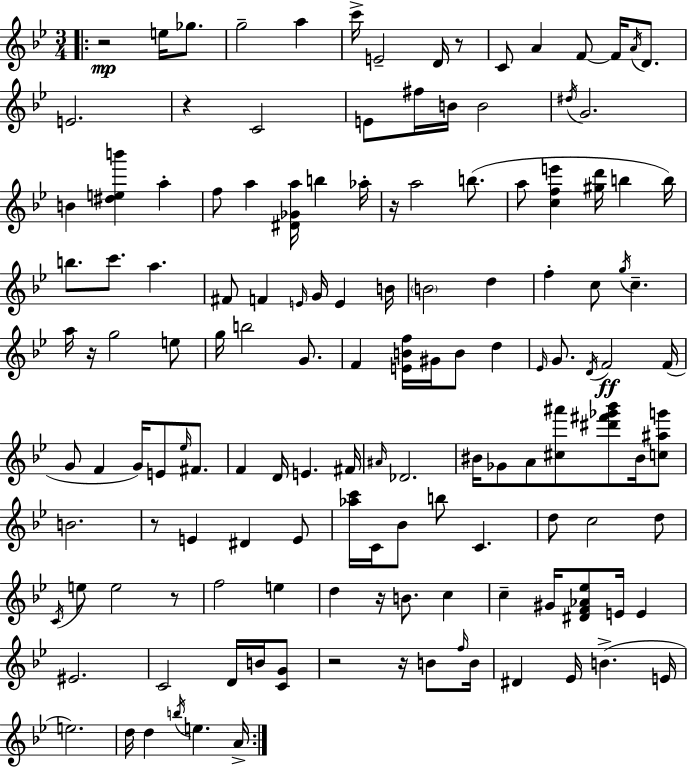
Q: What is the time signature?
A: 3/4